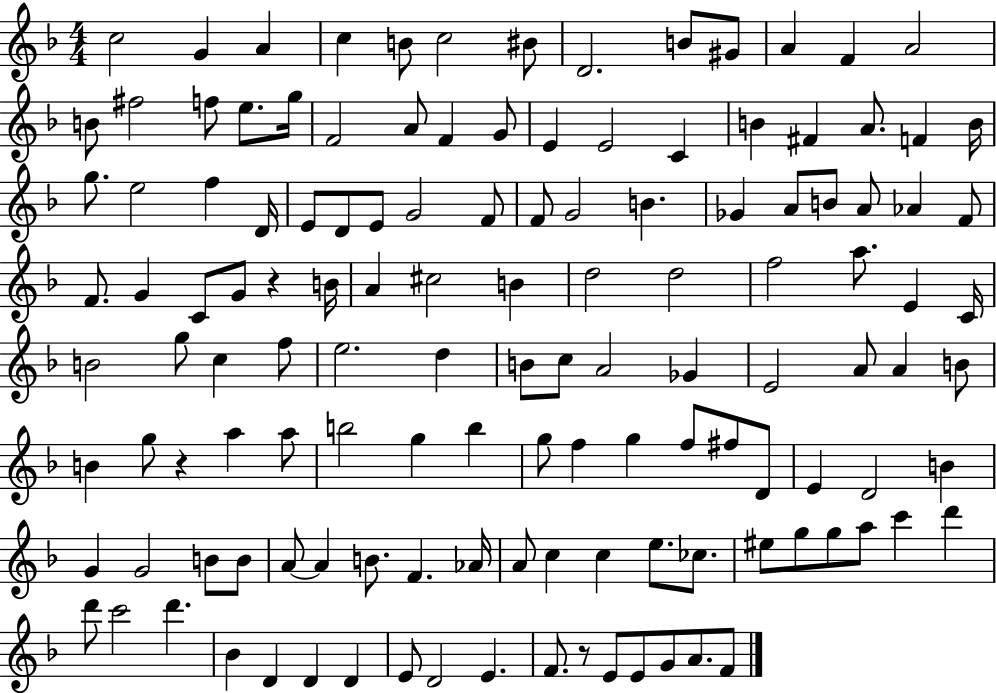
{
  \clef treble
  \numericTimeSignature
  \time 4/4
  \key f \major
  c''2 g'4 a'4 | c''4 b'8 c''2 bis'8 | d'2. b'8 gis'8 | a'4 f'4 a'2 | \break b'8 fis''2 f''8 e''8. g''16 | f'2 a'8 f'4 g'8 | e'4 e'2 c'4 | b'4 fis'4 a'8. f'4 b'16 | \break g''8. e''2 f''4 d'16 | e'8 d'8 e'8 g'2 f'8 | f'8 g'2 b'4. | ges'4 a'8 b'8 a'8 aes'4 f'8 | \break f'8. g'4 c'8 g'8 r4 b'16 | a'4 cis''2 b'4 | d''2 d''2 | f''2 a''8. e'4 c'16 | \break b'2 g''8 c''4 f''8 | e''2. d''4 | b'8 c''8 a'2 ges'4 | e'2 a'8 a'4 b'8 | \break b'4 g''8 r4 a''4 a''8 | b''2 g''4 b''4 | g''8 f''4 g''4 f''8 fis''8 d'8 | e'4 d'2 b'4 | \break g'4 g'2 b'8 b'8 | a'8~ a'4 b'8. f'4. aes'16 | a'8 c''4 c''4 e''8. ces''8. | eis''8 g''8 g''8 a''8 c'''4 d'''4 | \break d'''8 c'''2 d'''4. | bes'4 d'4 d'4 d'4 | e'8 d'2 e'4. | f'8. r8 e'8 e'8 g'8 a'8. f'8 | \break \bar "|."
}